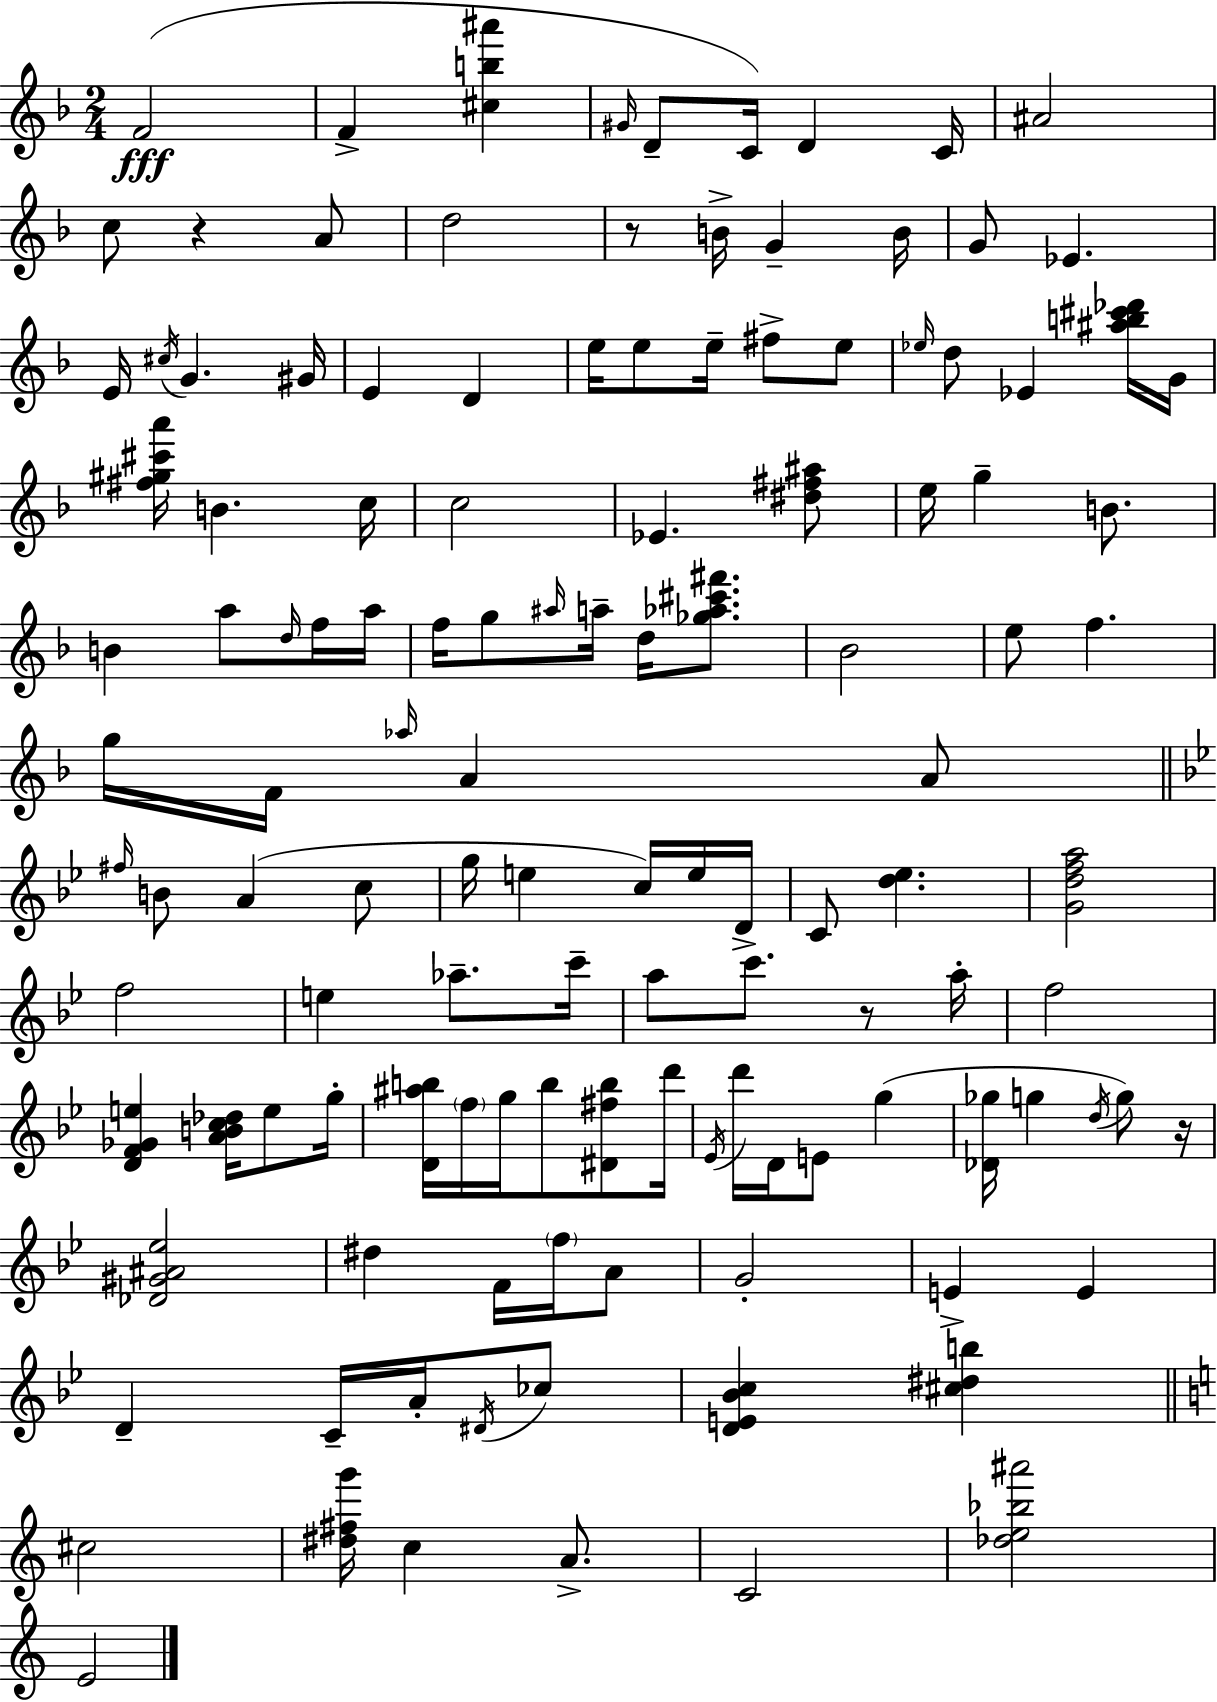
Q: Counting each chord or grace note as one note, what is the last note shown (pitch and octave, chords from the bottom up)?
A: E4